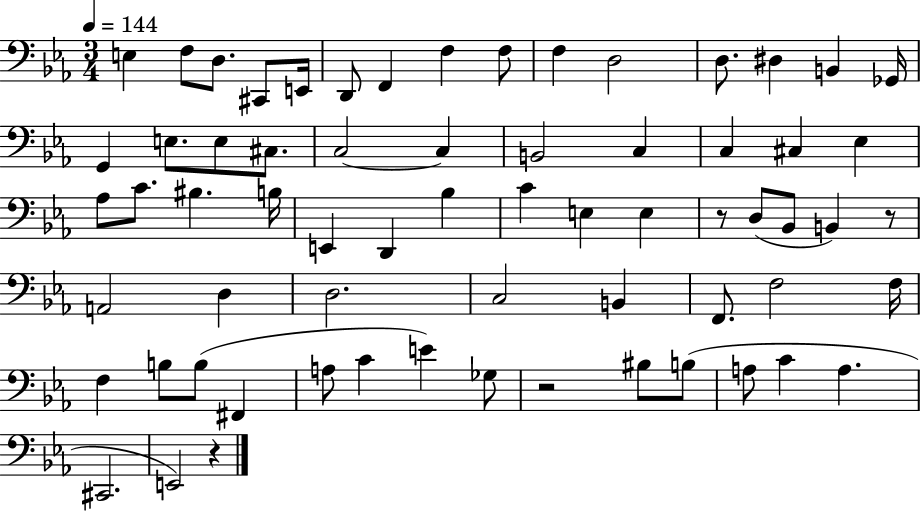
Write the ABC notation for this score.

X:1
T:
M:3/4
L:1/8
Q:1/4=144
K:Eb clef=bass
=E,2 F, D,3/2 ^C,, =E,,/2 | D,, F,,2 F,2 F, | F,2 D,4 | D,3/2 ^D,2 =B,,2 _G,,/2 |
G,,2 =E,3/2 =E, ^C,3/2 | C,4- C,2 | =B,,4 C,2 | C,2 ^C,2 E,2 |
A, C3/2 ^B,3 =B,/2 | =E,,2 D,,2 B,2 | C2 =E,2 =E,2 | z (D, B,, =B,,2) z |
=A,,4 D,2 | D,6 | C,4 =B,,2 | F,,3/2 F,4 F,/2 |
F,2 =B, (=B, ^F,,2 | =A, C2 =E2) _G, | z4 ^B, (=B, | =A, C2 =A,3 |
^C,,6 | =E,,4) z2 |]